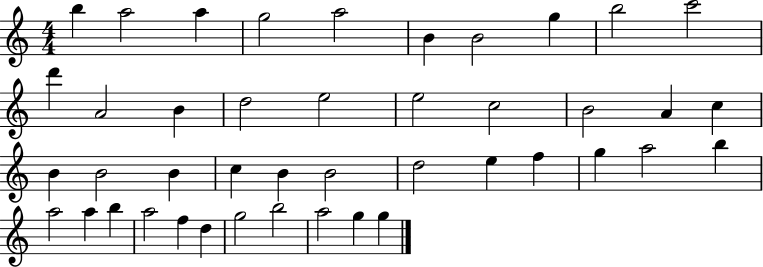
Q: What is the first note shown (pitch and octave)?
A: B5